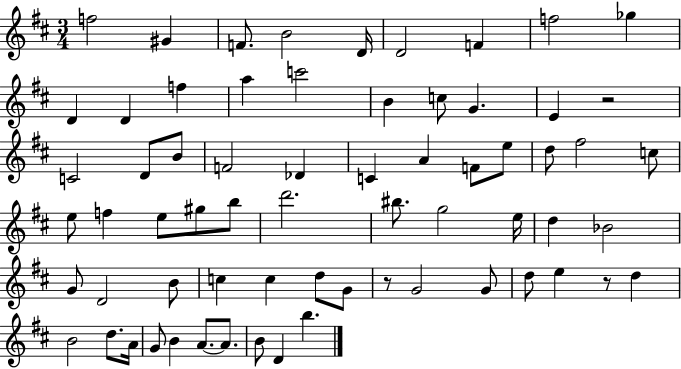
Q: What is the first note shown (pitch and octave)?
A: F5